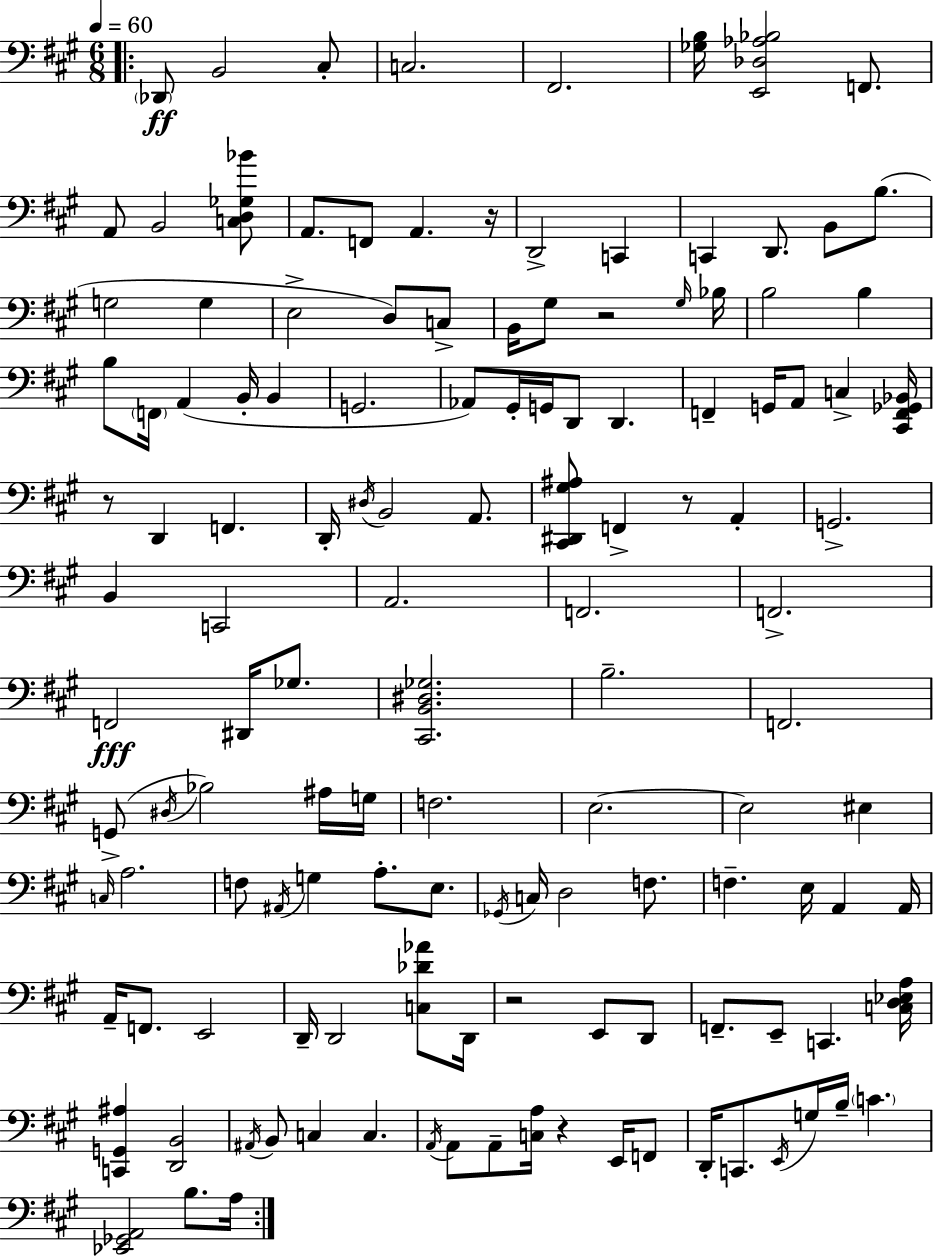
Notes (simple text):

Db2/e B2/h C#3/e C3/h. F#2/h. [Gb3,B3]/s [E2,Db3,Ab3,Bb3]/h F2/e. A2/e B2/h [C3,D3,Gb3,Bb4]/e A2/e. F2/e A2/q. R/s D2/h C2/q C2/q D2/e. B2/e B3/e. G3/h G3/q E3/h D3/e C3/e B2/s G#3/e R/h {G#3/s} Bb3/s B3/h B3/q B3/e F2/s A2/q B2/s B2/q G2/h. Ab2/e G#2/s G2/s D2/e D2/q. F2/q G2/s A2/e C3/q [C#2,F2,Gb2,Bb2]/s R/e D2/q F2/q. D2/s {D#3/s} B2/h A2/e. [C#2,D#2,G#3,A#3]/e F2/q R/e A2/q G2/h. B2/q C2/h A2/h. F2/h. F2/h. F2/h D#2/s Gb3/e. [C#2,B2,D#3,Gb3]/h. B3/h. F2/h. G2/e {D#3/s} Bb3/h A#3/s G3/s F3/h. E3/h. E3/h E#3/q {C3/s} A3/h. F3/e {A#2/s} G3/q A3/e. E3/e. {Gb2/s} C3/s D3/h F3/e. F3/q. E3/s A2/q A2/s A2/s F2/e. E2/h D2/s D2/h [C3,Db4,Ab4]/e D2/s R/h E2/e D2/e F2/e. E2/e C2/q. [C3,D3,Eb3,A3]/s [C2,G2,A#3]/q [D2,B2]/h {A#2/s} B2/e C3/q C3/q. {A2/s} A2/e A2/e [C3,A3]/s R/q E2/s F2/e D2/s C2/e. {E2/s} G3/s B3/s C4/q. [Eb2,Gb2,A2]/h B3/e. A3/s